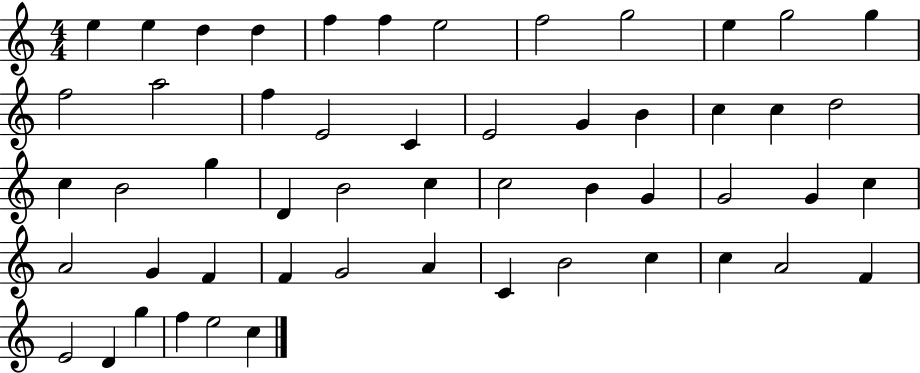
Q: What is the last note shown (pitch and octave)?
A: C5